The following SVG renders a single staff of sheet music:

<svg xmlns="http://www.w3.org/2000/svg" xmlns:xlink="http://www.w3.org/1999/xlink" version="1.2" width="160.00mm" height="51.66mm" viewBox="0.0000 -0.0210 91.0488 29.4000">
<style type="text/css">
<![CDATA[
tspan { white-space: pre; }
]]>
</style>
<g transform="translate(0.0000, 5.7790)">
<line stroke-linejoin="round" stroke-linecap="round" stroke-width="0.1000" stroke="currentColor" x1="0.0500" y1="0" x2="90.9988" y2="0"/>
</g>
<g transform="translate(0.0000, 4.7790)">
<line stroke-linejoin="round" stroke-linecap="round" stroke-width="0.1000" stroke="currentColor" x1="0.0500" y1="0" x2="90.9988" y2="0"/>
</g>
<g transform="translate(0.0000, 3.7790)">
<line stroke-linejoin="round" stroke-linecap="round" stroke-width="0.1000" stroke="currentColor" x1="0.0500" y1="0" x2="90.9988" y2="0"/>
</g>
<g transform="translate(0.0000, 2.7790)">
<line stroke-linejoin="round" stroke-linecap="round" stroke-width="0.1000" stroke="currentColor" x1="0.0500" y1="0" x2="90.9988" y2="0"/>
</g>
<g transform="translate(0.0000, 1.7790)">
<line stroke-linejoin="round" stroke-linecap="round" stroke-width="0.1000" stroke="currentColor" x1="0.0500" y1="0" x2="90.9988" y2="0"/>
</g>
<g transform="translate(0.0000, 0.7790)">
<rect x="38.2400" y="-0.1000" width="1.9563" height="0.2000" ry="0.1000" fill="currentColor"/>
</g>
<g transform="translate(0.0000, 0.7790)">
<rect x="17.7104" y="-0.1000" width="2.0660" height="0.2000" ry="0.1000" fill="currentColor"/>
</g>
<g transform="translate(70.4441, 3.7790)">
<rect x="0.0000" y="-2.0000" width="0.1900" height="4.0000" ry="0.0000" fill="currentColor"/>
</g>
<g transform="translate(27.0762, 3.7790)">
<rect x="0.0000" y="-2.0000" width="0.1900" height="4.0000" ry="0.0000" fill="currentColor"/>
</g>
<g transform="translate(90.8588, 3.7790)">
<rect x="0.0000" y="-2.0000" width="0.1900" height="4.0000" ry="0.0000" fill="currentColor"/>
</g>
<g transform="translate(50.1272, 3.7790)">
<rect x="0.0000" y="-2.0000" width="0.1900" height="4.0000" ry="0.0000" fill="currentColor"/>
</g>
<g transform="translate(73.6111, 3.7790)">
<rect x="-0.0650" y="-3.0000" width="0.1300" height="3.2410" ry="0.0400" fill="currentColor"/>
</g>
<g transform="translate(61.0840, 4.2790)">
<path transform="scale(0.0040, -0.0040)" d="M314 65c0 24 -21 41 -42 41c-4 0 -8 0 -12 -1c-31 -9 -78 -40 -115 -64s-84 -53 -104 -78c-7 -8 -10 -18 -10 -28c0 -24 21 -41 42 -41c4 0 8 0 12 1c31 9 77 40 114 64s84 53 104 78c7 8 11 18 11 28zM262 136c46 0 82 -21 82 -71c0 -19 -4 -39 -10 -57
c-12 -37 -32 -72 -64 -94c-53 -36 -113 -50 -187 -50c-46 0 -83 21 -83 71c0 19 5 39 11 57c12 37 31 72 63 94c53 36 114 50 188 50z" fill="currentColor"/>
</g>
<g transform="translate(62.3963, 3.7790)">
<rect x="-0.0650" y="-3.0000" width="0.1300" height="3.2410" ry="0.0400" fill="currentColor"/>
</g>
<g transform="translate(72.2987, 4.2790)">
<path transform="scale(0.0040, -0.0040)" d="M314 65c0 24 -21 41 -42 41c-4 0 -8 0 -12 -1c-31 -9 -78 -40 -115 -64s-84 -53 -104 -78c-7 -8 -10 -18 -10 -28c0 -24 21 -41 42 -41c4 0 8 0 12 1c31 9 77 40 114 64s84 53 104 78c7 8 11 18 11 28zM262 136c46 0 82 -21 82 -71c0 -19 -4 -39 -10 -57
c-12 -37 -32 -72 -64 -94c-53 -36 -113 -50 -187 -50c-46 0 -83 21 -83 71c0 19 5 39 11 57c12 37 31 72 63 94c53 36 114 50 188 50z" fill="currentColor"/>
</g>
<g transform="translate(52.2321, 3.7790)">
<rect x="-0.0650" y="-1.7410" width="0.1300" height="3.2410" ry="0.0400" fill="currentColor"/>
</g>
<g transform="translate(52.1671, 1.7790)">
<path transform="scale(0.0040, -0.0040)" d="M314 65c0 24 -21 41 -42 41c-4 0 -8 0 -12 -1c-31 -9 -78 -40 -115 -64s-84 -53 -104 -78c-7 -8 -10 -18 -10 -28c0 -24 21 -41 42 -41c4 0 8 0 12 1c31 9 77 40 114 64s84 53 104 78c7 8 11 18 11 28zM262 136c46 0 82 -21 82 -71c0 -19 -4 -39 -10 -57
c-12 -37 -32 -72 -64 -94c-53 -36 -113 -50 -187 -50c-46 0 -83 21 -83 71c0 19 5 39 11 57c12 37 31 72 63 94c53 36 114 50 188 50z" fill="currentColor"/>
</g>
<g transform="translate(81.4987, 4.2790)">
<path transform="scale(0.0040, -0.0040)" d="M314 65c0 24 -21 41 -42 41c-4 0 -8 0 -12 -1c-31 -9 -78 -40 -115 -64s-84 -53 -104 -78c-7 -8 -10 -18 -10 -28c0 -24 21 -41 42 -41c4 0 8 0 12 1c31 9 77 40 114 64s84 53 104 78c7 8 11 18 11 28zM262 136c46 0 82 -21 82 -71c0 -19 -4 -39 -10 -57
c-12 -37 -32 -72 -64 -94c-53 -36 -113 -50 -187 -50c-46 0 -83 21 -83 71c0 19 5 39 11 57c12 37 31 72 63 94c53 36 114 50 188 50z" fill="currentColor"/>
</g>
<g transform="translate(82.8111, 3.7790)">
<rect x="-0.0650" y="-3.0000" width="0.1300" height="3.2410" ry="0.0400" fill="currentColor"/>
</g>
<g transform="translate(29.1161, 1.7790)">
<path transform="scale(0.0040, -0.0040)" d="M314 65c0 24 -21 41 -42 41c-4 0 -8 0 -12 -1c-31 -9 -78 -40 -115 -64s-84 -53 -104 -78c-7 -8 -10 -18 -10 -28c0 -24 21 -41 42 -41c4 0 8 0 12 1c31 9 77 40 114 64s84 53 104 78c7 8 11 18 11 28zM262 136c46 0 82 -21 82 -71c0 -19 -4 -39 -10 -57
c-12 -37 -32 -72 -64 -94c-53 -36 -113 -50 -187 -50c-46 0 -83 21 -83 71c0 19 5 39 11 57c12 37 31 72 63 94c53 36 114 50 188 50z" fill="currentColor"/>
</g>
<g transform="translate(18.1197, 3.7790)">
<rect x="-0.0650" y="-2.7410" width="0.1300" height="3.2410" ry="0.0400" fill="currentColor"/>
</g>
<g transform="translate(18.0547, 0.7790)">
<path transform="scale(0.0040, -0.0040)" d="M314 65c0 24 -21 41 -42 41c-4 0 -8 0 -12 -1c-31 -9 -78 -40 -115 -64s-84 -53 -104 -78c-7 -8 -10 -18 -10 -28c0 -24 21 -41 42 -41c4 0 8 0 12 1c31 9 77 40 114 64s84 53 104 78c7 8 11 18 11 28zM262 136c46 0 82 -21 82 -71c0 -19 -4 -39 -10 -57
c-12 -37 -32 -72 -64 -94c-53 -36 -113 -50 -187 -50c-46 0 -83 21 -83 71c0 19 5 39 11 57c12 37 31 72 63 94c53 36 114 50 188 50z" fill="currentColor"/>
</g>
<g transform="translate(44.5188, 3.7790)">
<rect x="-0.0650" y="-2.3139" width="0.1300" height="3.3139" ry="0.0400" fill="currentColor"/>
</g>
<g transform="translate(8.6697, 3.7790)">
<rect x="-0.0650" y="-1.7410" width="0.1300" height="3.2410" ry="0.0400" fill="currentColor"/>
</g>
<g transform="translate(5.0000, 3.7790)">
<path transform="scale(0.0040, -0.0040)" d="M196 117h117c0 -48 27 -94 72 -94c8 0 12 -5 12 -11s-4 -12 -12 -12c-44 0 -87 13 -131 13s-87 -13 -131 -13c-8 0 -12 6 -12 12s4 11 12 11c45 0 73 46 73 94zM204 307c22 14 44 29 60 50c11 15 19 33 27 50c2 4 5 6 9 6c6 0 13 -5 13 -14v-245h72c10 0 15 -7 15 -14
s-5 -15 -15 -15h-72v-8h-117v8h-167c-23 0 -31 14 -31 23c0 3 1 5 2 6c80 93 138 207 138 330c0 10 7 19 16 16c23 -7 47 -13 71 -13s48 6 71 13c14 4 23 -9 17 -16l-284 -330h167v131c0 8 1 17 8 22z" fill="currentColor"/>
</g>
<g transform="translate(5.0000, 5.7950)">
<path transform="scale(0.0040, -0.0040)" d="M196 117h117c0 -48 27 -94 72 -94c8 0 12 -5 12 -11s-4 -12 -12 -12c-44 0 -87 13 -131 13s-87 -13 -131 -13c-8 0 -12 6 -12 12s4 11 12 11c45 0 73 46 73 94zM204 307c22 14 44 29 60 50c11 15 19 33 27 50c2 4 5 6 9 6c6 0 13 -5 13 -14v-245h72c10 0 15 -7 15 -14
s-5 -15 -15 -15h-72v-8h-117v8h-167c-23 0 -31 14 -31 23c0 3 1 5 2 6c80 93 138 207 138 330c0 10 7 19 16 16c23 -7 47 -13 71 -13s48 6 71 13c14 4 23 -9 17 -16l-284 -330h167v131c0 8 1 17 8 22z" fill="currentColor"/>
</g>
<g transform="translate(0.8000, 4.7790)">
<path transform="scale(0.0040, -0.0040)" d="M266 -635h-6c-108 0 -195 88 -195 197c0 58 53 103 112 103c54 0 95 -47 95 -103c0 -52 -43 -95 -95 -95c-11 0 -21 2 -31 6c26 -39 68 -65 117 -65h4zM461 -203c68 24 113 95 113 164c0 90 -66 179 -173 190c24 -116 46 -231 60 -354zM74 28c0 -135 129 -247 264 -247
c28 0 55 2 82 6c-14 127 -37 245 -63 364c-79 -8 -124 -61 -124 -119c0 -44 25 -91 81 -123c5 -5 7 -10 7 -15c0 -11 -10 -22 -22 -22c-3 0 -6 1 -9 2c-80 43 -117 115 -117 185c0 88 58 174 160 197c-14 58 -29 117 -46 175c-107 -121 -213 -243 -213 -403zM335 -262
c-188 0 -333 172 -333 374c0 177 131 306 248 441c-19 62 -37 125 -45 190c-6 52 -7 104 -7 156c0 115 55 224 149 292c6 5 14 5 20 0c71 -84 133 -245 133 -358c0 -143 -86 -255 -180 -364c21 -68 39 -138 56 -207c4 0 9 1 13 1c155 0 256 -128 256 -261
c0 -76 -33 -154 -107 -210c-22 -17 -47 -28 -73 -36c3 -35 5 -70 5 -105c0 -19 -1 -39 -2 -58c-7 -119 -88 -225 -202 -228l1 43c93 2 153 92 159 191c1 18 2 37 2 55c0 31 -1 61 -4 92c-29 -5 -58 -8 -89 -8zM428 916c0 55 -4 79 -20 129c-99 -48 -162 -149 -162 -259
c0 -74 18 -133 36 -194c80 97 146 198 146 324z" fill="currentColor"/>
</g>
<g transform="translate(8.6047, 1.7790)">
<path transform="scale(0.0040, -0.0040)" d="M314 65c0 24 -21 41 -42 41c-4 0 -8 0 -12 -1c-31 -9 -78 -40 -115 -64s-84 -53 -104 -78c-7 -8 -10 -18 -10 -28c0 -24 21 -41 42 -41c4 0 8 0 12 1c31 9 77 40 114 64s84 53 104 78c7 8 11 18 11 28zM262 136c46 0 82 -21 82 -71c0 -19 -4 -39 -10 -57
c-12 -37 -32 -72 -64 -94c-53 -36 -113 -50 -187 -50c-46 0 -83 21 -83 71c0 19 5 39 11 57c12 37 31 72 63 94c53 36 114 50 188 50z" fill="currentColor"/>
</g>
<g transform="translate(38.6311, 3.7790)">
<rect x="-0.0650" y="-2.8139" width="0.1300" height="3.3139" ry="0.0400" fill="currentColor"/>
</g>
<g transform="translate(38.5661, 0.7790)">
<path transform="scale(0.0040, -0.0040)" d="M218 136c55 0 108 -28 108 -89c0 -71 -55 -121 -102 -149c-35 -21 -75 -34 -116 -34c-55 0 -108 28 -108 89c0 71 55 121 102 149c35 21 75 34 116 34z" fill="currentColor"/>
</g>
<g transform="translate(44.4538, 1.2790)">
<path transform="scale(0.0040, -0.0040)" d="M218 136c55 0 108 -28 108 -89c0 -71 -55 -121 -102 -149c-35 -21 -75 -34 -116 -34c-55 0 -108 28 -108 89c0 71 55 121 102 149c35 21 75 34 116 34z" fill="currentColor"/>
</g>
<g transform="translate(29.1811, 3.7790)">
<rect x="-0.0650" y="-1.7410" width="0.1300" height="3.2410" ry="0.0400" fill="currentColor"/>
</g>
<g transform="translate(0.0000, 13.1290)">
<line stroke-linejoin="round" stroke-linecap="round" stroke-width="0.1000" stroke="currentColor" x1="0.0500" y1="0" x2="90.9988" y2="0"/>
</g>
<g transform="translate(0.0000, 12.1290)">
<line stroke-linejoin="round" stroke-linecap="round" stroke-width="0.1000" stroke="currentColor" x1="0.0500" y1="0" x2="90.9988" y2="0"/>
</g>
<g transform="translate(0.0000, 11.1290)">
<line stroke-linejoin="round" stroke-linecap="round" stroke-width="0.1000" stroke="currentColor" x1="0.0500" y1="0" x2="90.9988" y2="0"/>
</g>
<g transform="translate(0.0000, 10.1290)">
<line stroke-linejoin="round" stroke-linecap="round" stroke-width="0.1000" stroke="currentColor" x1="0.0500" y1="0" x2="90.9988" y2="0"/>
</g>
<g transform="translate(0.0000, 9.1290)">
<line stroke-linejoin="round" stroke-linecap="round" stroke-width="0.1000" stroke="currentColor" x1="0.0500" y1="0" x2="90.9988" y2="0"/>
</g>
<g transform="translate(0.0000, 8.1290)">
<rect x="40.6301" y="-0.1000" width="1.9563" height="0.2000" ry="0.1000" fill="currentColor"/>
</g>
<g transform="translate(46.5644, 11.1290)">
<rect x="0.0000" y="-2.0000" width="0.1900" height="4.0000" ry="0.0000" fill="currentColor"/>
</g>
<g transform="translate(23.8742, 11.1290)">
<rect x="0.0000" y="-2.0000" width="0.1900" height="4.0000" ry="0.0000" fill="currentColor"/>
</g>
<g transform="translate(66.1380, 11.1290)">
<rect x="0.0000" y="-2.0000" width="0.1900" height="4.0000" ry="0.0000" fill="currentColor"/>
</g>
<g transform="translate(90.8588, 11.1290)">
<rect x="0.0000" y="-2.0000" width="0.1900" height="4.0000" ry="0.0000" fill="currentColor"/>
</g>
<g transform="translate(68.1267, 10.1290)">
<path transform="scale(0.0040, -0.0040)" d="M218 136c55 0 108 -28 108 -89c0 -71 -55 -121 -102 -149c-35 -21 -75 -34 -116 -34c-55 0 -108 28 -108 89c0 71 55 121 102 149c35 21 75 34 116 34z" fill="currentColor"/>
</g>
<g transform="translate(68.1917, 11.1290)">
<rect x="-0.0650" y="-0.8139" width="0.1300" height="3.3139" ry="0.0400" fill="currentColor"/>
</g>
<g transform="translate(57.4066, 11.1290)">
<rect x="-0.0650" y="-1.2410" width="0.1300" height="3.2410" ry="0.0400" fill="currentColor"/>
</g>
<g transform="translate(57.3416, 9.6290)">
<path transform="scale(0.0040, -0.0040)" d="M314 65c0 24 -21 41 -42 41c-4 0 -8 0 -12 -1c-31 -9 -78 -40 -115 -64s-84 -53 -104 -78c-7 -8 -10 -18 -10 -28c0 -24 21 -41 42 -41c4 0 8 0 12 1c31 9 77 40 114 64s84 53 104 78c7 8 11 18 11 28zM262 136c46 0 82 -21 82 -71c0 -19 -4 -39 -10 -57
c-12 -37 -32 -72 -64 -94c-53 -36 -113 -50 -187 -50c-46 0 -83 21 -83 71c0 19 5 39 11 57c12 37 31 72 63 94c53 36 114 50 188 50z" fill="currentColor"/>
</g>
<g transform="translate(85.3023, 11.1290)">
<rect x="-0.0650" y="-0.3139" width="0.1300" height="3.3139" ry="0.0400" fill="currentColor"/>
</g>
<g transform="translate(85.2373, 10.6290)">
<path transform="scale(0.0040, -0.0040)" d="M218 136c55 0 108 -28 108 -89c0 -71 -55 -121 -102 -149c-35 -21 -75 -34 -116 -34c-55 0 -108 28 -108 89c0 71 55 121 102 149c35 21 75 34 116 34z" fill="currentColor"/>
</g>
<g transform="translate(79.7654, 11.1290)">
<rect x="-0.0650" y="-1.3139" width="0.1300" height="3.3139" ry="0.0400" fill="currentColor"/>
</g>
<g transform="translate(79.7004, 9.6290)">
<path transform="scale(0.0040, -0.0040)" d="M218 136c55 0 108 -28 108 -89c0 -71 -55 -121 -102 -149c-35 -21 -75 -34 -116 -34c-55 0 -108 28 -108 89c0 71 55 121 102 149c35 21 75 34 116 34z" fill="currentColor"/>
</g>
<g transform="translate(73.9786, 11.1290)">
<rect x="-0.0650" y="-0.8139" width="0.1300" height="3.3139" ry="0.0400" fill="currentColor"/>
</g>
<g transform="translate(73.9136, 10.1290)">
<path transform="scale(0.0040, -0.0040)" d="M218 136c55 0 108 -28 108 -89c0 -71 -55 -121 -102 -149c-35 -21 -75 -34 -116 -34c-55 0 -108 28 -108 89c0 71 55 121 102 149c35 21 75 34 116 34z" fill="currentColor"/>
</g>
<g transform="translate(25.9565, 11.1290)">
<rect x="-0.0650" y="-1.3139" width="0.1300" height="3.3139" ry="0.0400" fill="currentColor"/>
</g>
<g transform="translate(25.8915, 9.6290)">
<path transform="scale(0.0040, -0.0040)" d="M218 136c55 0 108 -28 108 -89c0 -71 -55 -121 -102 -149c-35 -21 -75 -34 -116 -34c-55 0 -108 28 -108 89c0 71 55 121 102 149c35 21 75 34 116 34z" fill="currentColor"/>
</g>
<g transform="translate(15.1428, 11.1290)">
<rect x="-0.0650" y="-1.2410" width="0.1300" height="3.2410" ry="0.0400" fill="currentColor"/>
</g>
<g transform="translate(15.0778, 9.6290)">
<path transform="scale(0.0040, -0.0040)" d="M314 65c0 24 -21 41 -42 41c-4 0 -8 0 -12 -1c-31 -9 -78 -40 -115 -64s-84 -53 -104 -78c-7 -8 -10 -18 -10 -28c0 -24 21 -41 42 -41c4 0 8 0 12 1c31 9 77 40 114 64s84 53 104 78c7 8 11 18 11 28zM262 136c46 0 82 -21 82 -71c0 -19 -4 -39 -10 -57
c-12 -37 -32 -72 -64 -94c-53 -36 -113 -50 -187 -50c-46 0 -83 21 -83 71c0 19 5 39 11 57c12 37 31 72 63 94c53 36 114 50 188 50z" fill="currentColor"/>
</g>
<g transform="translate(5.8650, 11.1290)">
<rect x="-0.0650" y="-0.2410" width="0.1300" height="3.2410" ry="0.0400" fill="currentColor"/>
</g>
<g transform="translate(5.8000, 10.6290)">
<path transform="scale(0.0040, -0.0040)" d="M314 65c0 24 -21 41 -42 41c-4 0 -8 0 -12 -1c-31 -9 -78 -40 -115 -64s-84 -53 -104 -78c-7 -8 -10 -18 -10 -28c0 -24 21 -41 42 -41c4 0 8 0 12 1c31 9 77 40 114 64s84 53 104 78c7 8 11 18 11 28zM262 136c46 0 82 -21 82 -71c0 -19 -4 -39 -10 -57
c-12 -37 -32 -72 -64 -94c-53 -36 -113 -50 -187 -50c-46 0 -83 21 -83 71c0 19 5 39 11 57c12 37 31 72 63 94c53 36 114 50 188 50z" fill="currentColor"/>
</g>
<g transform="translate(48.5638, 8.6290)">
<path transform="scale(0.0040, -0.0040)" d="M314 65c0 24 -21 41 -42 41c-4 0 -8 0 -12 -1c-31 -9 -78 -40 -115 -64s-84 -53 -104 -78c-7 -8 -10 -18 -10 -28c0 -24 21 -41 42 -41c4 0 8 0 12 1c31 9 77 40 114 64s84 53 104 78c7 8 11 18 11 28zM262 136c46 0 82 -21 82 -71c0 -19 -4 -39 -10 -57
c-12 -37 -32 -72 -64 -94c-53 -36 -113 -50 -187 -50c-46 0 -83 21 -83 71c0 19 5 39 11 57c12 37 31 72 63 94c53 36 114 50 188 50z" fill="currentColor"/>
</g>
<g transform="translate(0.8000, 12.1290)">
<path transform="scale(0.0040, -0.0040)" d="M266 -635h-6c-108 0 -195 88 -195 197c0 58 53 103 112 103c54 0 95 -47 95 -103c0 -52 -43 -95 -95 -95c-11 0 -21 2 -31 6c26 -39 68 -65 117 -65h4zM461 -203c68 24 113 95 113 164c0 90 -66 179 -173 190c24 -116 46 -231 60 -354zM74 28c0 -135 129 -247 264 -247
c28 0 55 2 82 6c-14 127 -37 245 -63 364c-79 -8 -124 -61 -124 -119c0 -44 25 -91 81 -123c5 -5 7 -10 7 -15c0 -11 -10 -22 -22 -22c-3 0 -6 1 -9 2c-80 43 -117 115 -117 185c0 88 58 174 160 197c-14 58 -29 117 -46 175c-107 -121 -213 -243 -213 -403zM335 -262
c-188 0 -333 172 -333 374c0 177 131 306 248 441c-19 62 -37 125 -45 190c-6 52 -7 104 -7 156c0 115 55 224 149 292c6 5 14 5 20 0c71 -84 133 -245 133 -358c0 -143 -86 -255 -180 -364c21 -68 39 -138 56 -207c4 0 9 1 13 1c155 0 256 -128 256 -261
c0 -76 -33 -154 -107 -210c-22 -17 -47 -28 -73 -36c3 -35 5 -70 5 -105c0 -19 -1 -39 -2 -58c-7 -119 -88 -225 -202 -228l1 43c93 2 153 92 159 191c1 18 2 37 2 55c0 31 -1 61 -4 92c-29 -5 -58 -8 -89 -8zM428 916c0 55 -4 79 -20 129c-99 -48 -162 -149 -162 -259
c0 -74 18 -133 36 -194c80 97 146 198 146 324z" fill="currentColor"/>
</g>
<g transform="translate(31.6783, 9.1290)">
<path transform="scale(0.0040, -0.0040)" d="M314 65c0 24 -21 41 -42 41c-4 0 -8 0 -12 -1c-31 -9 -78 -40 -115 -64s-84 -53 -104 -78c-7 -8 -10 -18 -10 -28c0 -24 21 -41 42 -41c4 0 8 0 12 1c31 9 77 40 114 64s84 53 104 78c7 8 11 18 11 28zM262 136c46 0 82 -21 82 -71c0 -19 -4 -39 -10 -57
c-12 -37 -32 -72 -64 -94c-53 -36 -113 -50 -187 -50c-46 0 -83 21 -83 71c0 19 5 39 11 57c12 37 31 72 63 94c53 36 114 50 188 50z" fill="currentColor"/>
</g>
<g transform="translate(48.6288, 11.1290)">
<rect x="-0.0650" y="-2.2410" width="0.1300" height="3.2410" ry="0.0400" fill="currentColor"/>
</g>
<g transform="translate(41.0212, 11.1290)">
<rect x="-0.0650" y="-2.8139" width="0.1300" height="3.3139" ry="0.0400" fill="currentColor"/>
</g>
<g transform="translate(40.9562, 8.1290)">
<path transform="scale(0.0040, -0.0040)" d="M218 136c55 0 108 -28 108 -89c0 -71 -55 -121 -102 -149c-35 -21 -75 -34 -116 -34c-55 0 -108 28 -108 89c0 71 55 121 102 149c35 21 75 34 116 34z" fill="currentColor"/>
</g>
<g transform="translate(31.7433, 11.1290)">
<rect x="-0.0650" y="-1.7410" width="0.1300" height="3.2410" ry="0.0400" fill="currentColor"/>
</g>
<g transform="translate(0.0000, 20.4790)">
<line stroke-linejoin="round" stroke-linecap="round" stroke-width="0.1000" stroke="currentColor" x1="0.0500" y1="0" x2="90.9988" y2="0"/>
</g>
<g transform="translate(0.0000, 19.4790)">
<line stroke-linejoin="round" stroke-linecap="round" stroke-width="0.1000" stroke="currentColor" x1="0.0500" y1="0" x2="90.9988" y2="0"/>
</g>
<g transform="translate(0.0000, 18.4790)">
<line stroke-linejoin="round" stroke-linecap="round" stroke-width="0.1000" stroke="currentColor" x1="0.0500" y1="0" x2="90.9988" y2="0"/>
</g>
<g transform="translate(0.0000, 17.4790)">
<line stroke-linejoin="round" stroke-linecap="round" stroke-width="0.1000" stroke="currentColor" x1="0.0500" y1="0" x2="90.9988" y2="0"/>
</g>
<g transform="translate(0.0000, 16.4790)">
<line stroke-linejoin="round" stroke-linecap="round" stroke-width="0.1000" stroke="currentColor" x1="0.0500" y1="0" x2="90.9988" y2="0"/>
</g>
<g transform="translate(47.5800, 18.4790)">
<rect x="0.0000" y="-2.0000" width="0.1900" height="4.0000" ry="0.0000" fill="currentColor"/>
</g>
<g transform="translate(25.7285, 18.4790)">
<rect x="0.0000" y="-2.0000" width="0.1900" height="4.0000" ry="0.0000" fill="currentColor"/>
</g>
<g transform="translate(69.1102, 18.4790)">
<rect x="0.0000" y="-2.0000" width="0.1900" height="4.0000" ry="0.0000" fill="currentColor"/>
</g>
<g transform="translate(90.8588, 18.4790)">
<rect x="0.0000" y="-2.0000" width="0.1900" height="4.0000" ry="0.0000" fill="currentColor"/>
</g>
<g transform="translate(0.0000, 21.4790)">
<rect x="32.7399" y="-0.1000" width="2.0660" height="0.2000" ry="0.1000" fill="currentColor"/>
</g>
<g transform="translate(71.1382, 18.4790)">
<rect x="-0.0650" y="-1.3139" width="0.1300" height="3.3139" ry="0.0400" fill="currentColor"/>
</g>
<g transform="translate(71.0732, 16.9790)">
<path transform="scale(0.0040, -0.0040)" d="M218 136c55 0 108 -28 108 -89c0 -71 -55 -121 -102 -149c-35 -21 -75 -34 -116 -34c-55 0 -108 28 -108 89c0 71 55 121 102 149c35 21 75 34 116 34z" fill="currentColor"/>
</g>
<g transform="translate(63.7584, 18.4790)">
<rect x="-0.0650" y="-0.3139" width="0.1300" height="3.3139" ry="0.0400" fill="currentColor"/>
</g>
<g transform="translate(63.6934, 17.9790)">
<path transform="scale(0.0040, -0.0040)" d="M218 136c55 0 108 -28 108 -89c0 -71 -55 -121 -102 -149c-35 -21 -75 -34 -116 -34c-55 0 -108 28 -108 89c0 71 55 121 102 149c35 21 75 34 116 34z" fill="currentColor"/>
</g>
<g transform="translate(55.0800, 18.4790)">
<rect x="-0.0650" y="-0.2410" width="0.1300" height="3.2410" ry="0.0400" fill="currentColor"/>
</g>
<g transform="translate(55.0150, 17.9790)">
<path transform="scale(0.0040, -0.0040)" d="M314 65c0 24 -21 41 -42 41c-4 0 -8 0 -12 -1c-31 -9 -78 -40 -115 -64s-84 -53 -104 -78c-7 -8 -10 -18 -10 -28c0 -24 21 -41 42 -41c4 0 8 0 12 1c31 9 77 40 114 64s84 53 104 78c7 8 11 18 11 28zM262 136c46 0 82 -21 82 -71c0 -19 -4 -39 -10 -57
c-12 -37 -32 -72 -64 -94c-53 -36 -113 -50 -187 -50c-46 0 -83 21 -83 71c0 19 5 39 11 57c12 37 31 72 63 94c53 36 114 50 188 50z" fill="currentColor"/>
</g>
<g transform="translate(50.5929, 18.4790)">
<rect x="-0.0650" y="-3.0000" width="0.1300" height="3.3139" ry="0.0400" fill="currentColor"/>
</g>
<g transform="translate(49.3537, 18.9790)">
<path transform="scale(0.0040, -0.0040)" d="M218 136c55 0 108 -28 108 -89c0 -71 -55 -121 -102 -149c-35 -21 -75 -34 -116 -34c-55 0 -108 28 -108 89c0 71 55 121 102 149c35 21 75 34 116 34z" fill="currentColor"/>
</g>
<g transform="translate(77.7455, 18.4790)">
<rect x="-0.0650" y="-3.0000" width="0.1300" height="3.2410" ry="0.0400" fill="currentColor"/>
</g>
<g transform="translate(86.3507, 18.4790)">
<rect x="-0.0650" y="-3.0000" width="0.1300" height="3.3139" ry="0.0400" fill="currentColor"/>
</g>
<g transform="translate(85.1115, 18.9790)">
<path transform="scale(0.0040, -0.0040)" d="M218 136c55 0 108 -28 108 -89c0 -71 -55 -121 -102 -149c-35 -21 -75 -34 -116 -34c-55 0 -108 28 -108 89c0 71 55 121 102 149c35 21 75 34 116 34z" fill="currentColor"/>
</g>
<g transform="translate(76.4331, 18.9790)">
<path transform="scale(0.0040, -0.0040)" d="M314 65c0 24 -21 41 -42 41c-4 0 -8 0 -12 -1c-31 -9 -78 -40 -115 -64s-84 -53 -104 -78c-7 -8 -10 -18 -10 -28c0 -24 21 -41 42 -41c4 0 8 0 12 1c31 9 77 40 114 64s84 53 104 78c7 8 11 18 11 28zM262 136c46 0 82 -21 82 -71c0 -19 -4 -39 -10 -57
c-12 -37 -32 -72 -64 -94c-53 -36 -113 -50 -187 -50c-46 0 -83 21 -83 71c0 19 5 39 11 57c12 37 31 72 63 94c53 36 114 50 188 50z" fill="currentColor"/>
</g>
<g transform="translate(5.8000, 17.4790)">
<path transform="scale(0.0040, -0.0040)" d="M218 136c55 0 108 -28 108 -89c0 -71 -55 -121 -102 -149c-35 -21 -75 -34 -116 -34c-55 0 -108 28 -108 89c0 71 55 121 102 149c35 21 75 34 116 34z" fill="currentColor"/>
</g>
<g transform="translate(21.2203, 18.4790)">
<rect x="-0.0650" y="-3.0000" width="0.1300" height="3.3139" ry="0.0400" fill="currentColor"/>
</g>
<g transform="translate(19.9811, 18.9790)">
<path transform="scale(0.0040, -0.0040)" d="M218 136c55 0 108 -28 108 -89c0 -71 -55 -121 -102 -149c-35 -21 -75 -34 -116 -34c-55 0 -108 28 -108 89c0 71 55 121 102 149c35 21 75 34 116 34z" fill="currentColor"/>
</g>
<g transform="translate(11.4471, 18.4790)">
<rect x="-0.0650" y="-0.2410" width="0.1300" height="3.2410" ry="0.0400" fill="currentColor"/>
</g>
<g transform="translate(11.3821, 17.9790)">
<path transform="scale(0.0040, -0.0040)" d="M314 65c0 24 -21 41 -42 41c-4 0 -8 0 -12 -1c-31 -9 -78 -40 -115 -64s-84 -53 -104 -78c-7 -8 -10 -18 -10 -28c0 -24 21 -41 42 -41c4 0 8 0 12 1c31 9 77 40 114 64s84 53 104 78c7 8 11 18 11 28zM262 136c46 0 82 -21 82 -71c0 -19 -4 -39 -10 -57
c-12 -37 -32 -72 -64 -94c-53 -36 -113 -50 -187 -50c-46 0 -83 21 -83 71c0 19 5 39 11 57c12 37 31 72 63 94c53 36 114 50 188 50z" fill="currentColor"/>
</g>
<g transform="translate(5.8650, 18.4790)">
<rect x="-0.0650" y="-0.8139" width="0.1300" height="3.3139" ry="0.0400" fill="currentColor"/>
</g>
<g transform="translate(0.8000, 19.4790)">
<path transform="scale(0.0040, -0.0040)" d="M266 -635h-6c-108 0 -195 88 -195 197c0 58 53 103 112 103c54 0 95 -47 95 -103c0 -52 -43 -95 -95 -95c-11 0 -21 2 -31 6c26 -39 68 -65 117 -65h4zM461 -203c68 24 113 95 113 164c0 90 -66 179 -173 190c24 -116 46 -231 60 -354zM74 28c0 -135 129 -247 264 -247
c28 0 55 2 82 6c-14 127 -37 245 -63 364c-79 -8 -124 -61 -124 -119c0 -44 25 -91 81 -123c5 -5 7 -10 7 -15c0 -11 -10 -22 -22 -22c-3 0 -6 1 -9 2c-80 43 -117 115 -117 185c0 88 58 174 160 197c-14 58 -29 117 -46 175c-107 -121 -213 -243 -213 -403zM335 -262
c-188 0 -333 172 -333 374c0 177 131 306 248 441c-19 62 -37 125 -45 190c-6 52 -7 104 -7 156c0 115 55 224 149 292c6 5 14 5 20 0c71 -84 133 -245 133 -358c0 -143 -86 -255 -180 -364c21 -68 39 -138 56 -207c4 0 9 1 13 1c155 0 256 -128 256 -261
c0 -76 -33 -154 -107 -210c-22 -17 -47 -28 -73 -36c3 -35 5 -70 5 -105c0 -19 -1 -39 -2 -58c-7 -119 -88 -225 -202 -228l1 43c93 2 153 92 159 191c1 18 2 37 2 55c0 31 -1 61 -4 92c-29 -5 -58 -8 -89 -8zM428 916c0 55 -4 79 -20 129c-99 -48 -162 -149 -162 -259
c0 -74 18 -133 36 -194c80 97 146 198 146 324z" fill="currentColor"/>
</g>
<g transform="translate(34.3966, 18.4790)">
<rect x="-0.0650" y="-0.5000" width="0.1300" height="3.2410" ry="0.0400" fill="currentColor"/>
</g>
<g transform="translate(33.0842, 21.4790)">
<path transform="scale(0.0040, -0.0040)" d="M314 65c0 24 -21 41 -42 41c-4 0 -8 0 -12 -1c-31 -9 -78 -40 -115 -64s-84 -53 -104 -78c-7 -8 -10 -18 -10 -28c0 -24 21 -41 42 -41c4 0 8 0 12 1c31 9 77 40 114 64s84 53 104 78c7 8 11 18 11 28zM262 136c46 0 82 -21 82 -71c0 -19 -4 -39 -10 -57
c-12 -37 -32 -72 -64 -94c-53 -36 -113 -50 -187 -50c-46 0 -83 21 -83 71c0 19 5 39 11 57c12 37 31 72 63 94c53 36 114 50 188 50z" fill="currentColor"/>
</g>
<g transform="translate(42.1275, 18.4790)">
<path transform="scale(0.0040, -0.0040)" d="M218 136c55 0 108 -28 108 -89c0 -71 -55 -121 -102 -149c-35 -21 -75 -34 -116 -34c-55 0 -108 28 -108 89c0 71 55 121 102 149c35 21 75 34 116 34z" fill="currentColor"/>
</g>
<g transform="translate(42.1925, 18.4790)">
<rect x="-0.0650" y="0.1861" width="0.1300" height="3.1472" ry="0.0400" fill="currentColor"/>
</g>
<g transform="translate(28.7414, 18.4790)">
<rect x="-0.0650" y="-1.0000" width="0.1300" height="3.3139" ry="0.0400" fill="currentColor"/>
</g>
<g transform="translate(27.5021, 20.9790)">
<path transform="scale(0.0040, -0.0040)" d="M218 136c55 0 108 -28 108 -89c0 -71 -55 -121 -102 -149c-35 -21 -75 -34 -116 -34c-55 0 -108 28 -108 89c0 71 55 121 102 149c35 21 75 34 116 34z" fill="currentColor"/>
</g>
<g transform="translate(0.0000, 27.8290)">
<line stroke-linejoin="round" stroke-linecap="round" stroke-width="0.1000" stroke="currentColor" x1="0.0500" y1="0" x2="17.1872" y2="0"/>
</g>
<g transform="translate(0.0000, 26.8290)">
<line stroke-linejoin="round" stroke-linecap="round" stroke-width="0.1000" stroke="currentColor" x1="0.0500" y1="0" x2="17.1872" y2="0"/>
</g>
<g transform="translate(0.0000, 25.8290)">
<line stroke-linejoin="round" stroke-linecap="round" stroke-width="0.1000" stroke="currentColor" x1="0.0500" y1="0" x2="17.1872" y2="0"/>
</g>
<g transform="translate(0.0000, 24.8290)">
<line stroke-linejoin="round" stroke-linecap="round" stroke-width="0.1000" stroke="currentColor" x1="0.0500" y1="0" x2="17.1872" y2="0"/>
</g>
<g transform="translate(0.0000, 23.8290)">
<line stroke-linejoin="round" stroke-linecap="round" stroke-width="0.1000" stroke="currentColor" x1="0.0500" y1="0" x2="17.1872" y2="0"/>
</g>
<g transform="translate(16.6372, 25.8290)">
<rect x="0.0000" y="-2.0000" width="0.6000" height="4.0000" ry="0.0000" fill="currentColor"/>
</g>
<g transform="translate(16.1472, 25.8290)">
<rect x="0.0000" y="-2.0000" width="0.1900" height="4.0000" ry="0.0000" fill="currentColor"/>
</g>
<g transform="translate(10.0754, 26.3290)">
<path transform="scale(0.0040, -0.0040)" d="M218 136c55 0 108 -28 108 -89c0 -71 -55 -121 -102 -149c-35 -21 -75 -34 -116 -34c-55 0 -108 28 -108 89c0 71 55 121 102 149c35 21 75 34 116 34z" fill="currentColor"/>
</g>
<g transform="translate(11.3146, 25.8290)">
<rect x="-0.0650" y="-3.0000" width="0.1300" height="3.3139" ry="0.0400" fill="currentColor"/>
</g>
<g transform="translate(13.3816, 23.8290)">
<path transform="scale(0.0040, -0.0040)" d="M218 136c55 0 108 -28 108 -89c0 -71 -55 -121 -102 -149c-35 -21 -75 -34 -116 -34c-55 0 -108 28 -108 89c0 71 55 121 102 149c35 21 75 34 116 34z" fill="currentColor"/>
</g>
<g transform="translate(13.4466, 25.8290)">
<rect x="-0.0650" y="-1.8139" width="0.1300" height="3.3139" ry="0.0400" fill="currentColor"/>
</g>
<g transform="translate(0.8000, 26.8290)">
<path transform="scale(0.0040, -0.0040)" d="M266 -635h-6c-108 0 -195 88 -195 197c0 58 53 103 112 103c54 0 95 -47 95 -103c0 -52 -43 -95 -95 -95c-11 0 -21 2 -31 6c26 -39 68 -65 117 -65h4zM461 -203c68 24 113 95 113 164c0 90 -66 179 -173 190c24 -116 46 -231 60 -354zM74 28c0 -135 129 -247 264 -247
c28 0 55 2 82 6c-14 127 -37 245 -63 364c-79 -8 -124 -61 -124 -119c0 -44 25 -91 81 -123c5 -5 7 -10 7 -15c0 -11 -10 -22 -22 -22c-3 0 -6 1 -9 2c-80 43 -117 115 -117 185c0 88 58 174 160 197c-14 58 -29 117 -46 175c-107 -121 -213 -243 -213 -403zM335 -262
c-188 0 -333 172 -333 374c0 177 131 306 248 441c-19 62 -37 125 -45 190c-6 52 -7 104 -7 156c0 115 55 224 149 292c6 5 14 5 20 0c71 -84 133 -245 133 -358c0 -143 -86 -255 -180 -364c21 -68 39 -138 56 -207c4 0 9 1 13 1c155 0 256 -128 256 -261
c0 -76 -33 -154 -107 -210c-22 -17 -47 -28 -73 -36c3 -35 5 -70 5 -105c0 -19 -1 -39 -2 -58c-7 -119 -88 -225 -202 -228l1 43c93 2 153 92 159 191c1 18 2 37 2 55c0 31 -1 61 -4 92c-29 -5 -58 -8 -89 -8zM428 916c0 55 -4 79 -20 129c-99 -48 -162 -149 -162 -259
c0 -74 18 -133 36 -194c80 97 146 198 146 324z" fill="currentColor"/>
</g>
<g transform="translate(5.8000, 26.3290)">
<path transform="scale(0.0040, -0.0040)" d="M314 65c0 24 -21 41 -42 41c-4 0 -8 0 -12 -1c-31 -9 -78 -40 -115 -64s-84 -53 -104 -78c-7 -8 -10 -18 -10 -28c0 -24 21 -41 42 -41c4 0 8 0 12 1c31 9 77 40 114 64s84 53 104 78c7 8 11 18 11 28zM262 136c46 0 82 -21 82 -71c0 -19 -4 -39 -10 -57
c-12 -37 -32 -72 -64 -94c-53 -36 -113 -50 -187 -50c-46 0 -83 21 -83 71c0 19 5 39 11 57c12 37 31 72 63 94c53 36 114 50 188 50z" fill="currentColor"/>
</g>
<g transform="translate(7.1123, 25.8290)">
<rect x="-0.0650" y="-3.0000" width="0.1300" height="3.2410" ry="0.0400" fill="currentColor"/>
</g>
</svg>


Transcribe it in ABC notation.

X:1
T:
M:4/4
L:1/8
K:C
f4 a4 | f4 a2 g2 | f4 A4 | A4 A4 |
c4 e4 | e2 f4 a2 | g4 e4 | d2 d2 e2 c2 |
d2 c4 A2 | D2 C4 B2 | A2 c4 c2 | e2 A4 A2 |
A4 A2 f2 |]